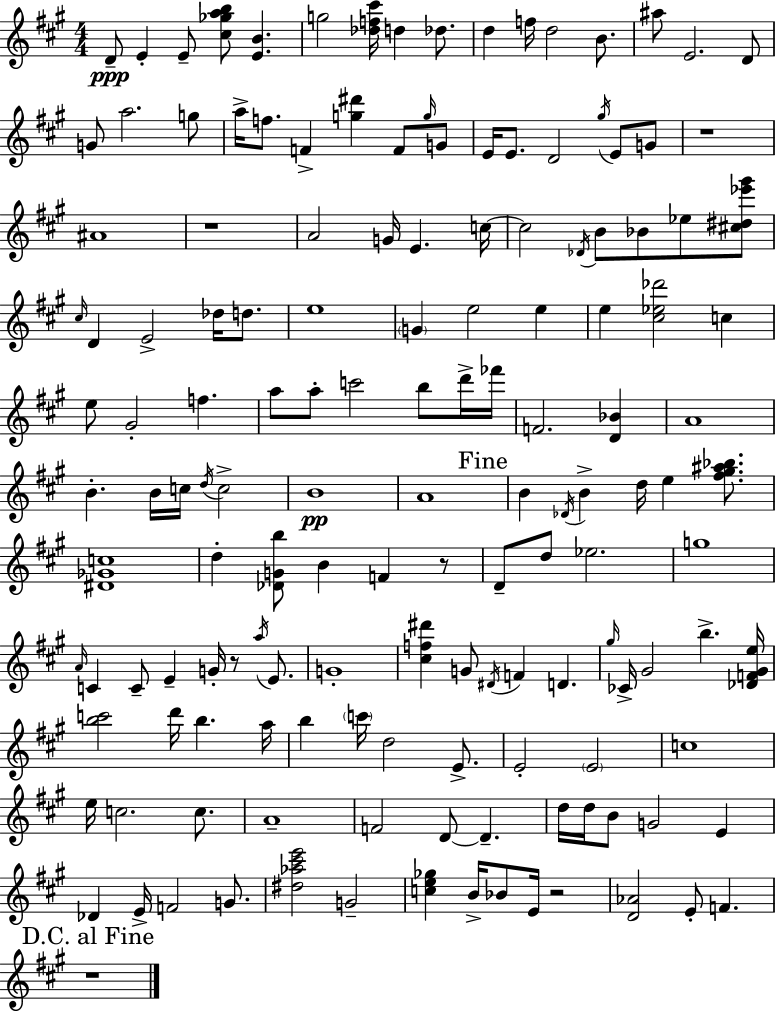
{
  \clef treble
  \numericTimeSignature
  \time 4/4
  \key a \major
  d'8--\ppp e'4-. e'8-- <cis'' ges'' a'' b''>8 <e' b'>4. | g''2 <des'' f'' cis'''>16 d''4 des''8. | d''4 f''16 d''2 b'8. | ais''8 e'2. d'8 | \break g'8 a''2. g''8 | a''16-> f''8. f'4-> <g'' dis'''>4 f'8 \grace { g''16 } g'8 | e'16 e'8. d'2 \acciaccatura { gis''16 } e'8 g'8 | r1 | \break ais'1 | r1 | a'2 g'16 e'4. c''16~ | c''2 \acciaccatura { des'16 } b'8 bes'8 ees''8 <cis'' dis'' ees''' gis'''>8 | \break \grace { cis''16 } d'4 e'2-> des''16 d''8. | e''1 | \parenthesize g'4 e''2 e''4 | e''4 <cis'' ees'' des'''>2 c''4 | \break e''8 gis'2-. f''4. | a''8 a''8-. c'''2 b''8 d'''16-> fes'''16 | f'2. <d' bes'>4 | a'1 | \break b'4.-. b'16 c''16 \acciaccatura { d''16 } c''2-> | b'1\pp | a'1 | \once \override Score.RehearsalMark.break-visibility = #begin-of-line-invisible \once \override Score.RehearsalMark.self-alignment-X = #RIGHT \mark "Fine" b'4 \acciaccatura { des'16 } b'4-> d''16 e''4 <fis'' gis'' ais'' bes''>8. | \break <dis' ges' c''>1 | d''4-. <des' g' b''>8 b'4 f'4 r8 | d'8-- d''8 ees''2. | g''1 | \break \grace { a'16 } c'4 c'8-- e'4-- g'16-. r8 \acciaccatura { a''16 } e'8. | g'1-. | <cis'' f'' dis'''>4 g'8 \acciaccatura { dis'16 } f'4 d'4. | \grace { gis''16 } ces'16-> gis'2 b''4.-> <des' f' gis' e''>16 | \break <b'' c'''>2 d'''16 b''4. a''16 | b''4 \parenthesize c'''16 d''2 e'8.-> | e'2-. \parenthesize e'2 | c''1 | \break e''16 c''2. c''8. | a'1-- | f'2 d'8~ d'4.-- | d''16 d''16 b'8 g'2 e'4 | \break des'4 e'16-> f'2 g'8. | <dis'' aes'' cis''' e'''>2 g'2-- | <c'' e'' ges''>4 b'16-> bes'8 e'16 r2 | <d' aes'>2 e'8-. f'4. | \break r1 | \once \override Score.RehearsalMark.break-visibility = #begin-of-line-invisible \once \override Score.RehearsalMark.self-alignment-X = #RIGHT \mark "D.C. al Fine" \bar "|."
}